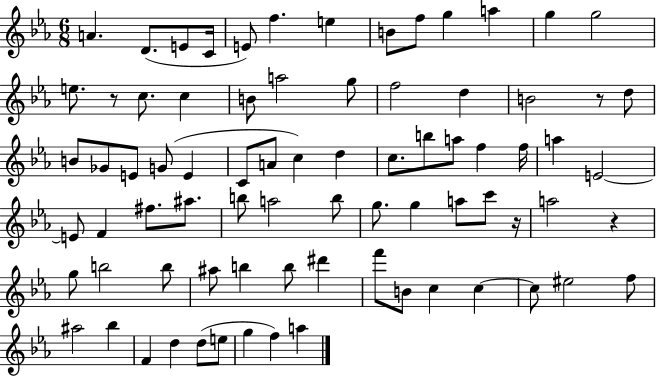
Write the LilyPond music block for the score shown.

{
  \clef treble
  \numericTimeSignature
  \time 6/8
  \key ees \major
  a'4. d'8.( e'8 c'16 | e'8) f''4. e''4 | b'8 f''8 g''4 a''4 | g''4 g''2 | \break e''8. r8 c''8. c''4 | b'8 a''2 g''8 | f''2 d''4 | b'2 r8 d''8 | \break b'8 ges'8 e'8 g'8( e'4 | c'8 a'8 c''4) d''4 | c''8. b''8 a''8 f''4 f''16 | a''4 e'2~ | \break e'8 f'4 fis''8. ais''8. | b''8 a''2 b''8 | g''8. g''4 a''8 c'''8 r16 | a''2 r4 | \break g''8 b''2 b''8 | ais''8 b''4 b''8 dis'''4 | f'''8 b'8 c''4 c''4~ | c''8 eis''2 f''8 | \break ais''2 bes''4 | f'4 d''4 d''8( e''8 | g''4 f''4) a''4 | \bar "|."
}